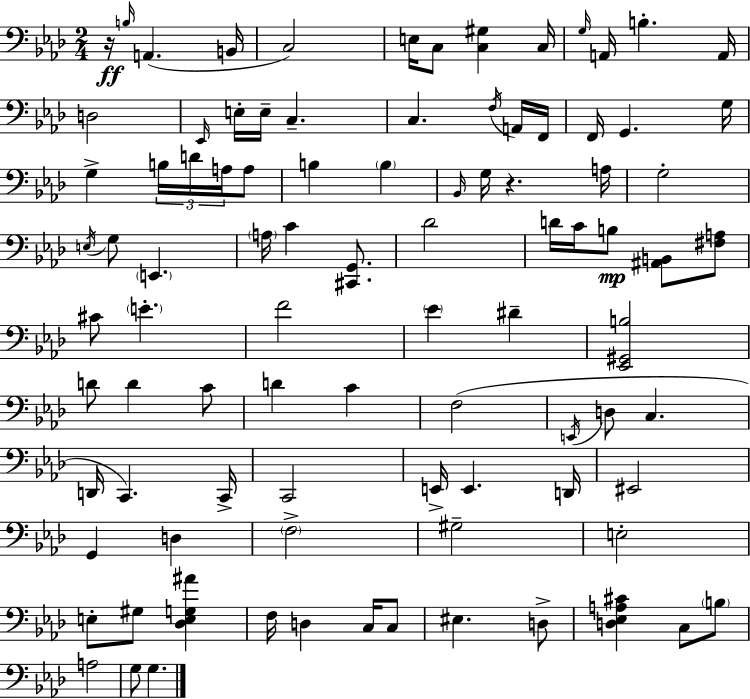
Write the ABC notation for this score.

X:1
T:
M:2/4
L:1/8
K:Ab clef=bass
!ff!z/2 {=B,/2} (=A,,3 =B,,/2 | C,4) | =E,/2 C, [C,^G,]2 C,/2 | {G,/2} =A,,/2 .=B,3 =A,,/2 |
=D,4 | {E,,/2} .=E,/2 !tenuto!=E,/2 !tenuto!C,3 | C,3 {/F,/2} =A,,/2 F,,/2 | F,,/2 G,,3 G,/2 |
!accent!G,2 (3=B,/2 =D/2 =A,/2 =A, | =B,2 =B,2 | {B,,/2} G,/2 z3 =A,/2 | .G,4 |
{/=E,/2} G, =E,,3 | =A,/2 C2 [^C,,G,,]3/2 | D4 | =D/2 C/2 !mp!=B, [^A,,=B,,] [^F,=A,] |
^C .=E3 | F4 | E2 !tenuto!^D2 | [E,,^G,,=B,]4 |
=D =D2 C | =D2 C2 | (F,4 | {/=E,,/2} =D, C,3 |
=D,,/2 C,,3) !accent!C,,/2 | C,,4 | !accent!=E,,/2 =E,,3 =D,,/2 | ^E,,4 |
G,,2 =D,2 | !accent!F,4 | !tenuto!^G,4 | .=E,4 |
.=E, ^G, [D,=E,=G,^A]2 | F,/2 =D,2 C,/2 C, | ^E,3 !accent!=D, | [=D,E,=A,^C]2 =C, =B, |
=A,4 | G, G,3 |]